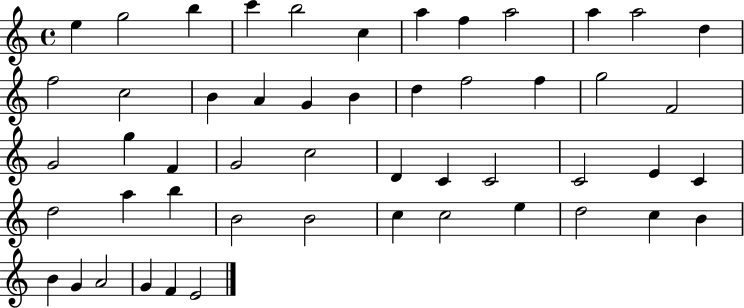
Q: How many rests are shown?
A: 0